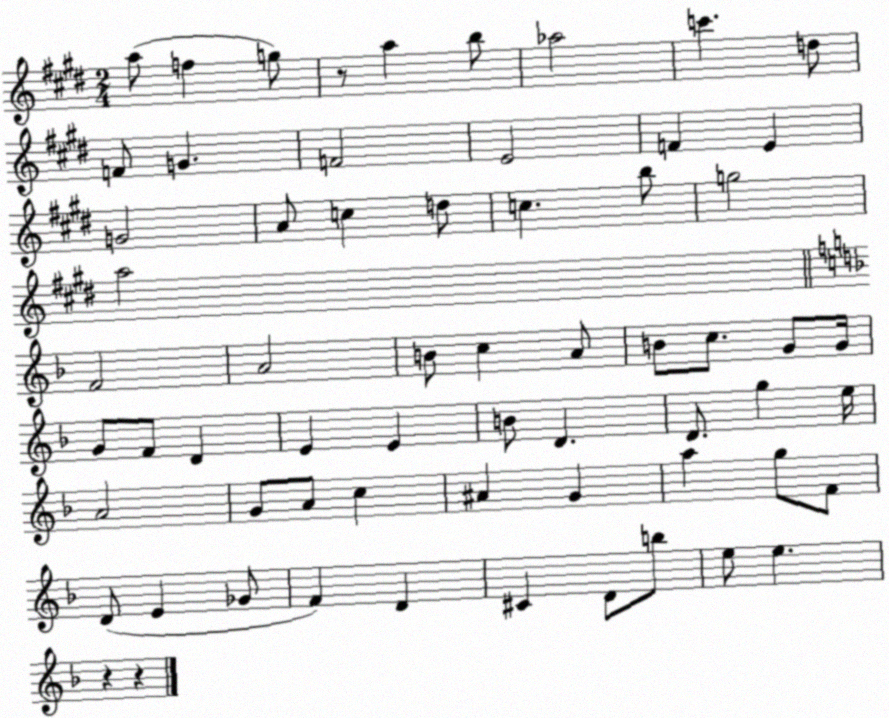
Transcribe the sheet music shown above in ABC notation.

X:1
T:
M:2/4
L:1/8
K:E
(a =f2 =g) | z a2 b | _a4 | =c'3 =d |
=F =G3 | =F4 | E4 | =F2 E2 |
=G4 | A =c2 =d | =c3 b | =g4 |
a4 ||
K:F
F4 | A4 | =B c2 A | =B c3/2 G G/2 |
G F D2 | E2 E2 | =B D3 | D3/2 g2 e/2 |
A4 | G A c2 | ^A2 G2 | a2 g F |
(D E2 _G | F2) D2 | ^C2 D =b | e e3 |
z2 z2 |]